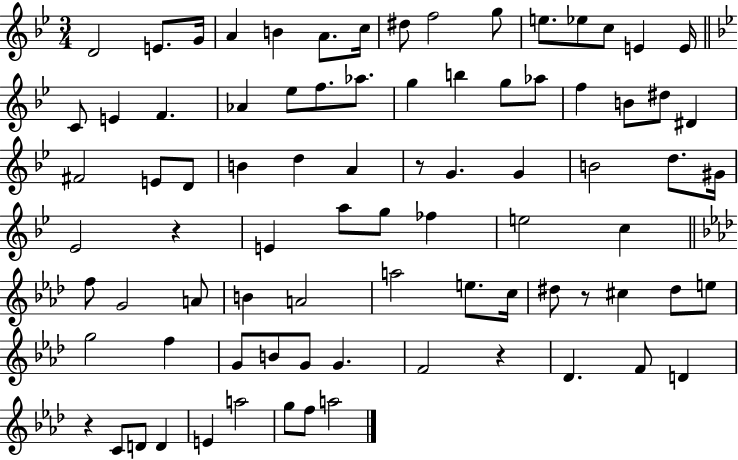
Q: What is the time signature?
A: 3/4